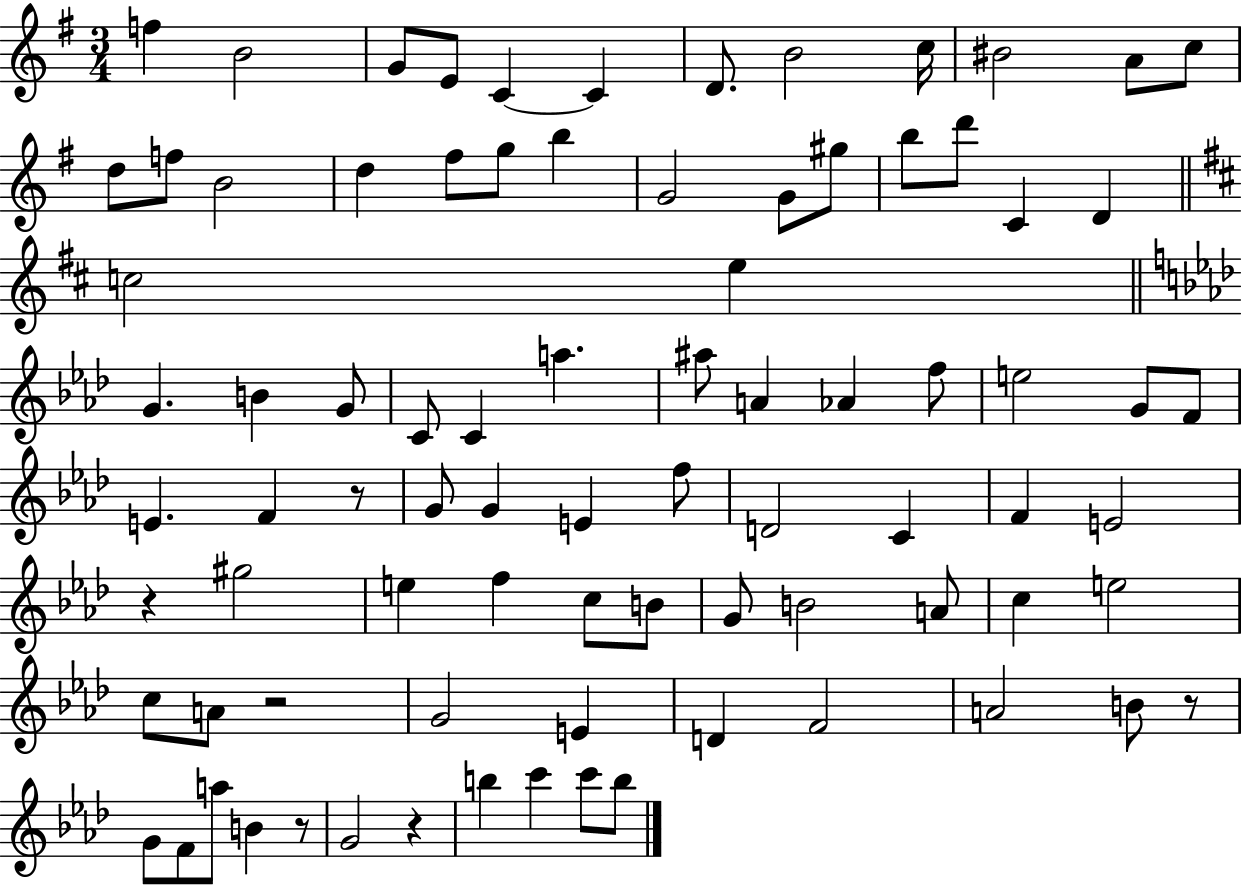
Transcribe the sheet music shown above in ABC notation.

X:1
T:
M:3/4
L:1/8
K:G
=f2 B4 | G E C2- C2 | D3/2 B4 c/2 | ^B4 A c |
d =f B4 | d2 f g b2 | G4 G ^g | b d' C2 D2 ||
K:D
=c4 e2 ||
K:Ab
G3 =B2 G | C C2 =a3 | ^a =A2 _A2 f | =e4 G F |
=E3 F2 z | G G2 =E2 f | =D4 C2 | F2 =E4 |
z2 ^g4 | =e2 f2 c =B | G =B4 =A | c2 =e4 |
c =A z4 | G4 =E2 | =D2 F4 | =A4 =B z |
G F =a =B2 z | G4 z2 | =b2 c'2 c' =b |]